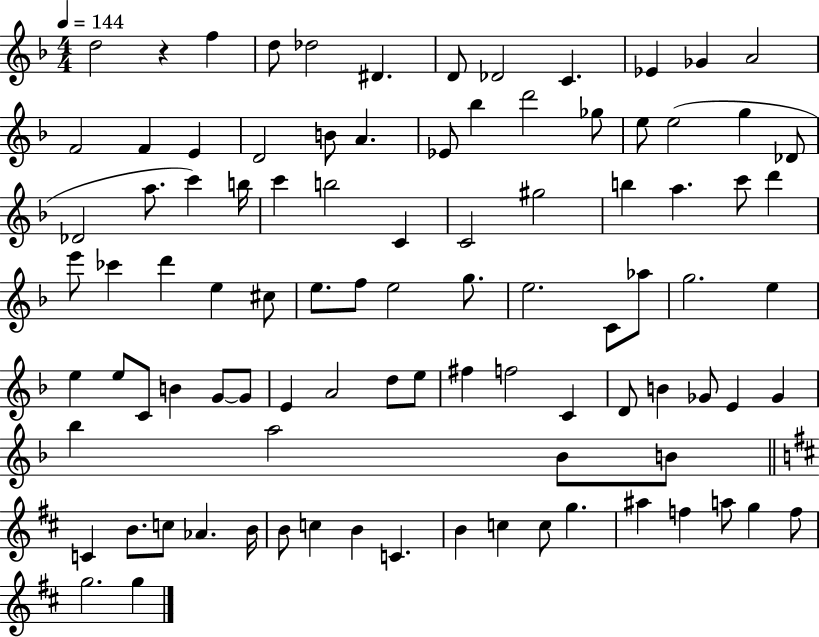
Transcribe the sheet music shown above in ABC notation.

X:1
T:
M:4/4
L:1/8
Q:1/4=144
K:F
d4 z2 f2 | d _d4 ^D3 | D _D4 C3 | _E2 _G2 A4 |
F4 F2 E2 | D4 =B A3 | _E b2 d'4 _g | e (e4 g2 _D |
_D4 a3/2 c'2) =b/2 | c'2 =b4 C2 | C4 ^g4 | =b2 a3 c' d'2 |
e' _c'2 d'2 e2 ^c | e3/2 f e4 g3/2 | e6 C _a | g6 e2 |
e2 e C =B2 G- G | E2 A4 d e | ^f2 =f4 C2 | D =B2 _G E2 _G2 |
b2 a4 B =B ||
K:Bm
=C2 B3/2 =c _A3 B/2 | B =c2 B2 =C3 | B2 =c2 =c g3 | ^a2 =f2 =a g2 =f |
g6 g2 |]